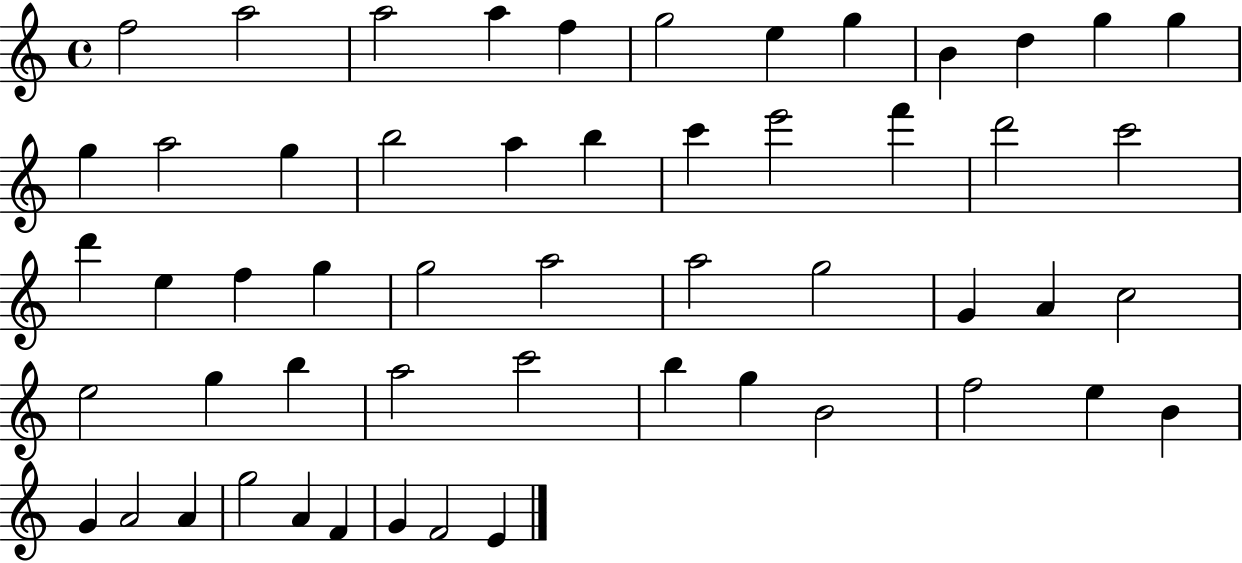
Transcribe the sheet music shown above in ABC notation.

X:1
T:
M:C
L:1/8
K:C
f4 a4 | a4 a2 f2 | g4 e2 g2 | B2 d2 g2 g2 |
g2 a4 g2 | b4 a2 b2 | c'2 e'4 f'2 | d'4 c'4 |
d'2 e2 f2 g2 | g4 a4 | a4 g4 | G2 A2 c4 |
e4 g2 b2 | a4 c'4 | b2 g2 B4 | f4 e2 B2 |
G2 A4 A2 | g4 A2 F2 | G2 F4 E2 |]